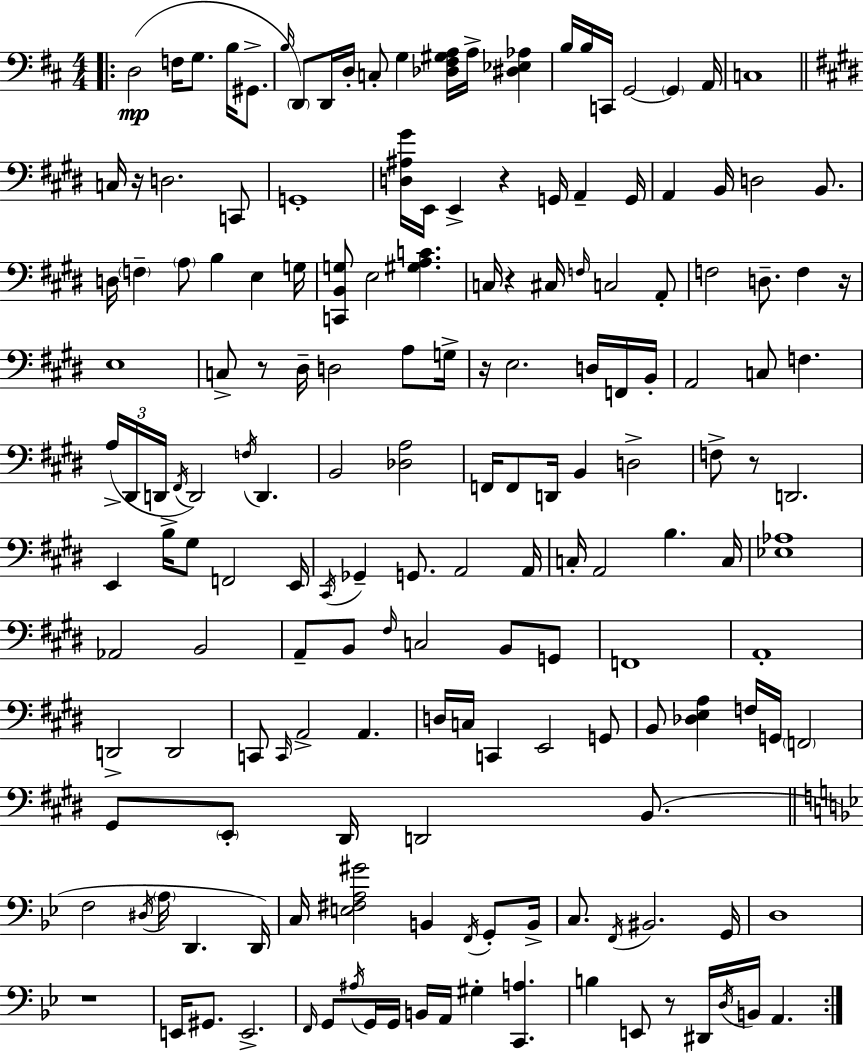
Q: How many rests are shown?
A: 9